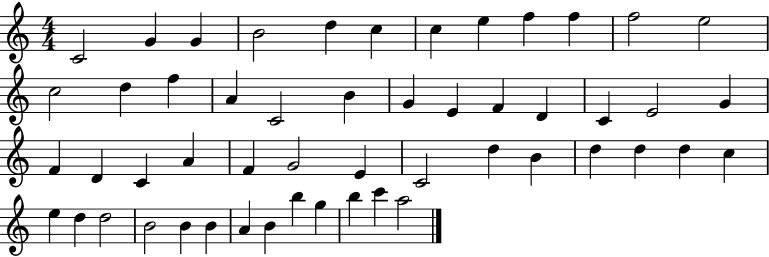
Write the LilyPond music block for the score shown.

{
  \clef treble
  \numericTimeSignature
  \time 4/4
  \key c \major
  c'2 g'4 g'4 | b'2 d''4 c''4 | c''4 e''4 f''4 f''4 | f''2 e''2 | \break c''2 d''4 f''4 | a'4 c'2 b'4 | g'4 e'4 f'4 d'4 | c'4 e'2 g'4 | \break f'4 d'4 c'4 a'4 | f'4 g'2 e'4 | c'2 d''4 b'4 | d''4 d''4 d''4 c''4 | \break e''4 d''4 d''2 | b'2 b'4 b'4 | a'4 b'4 b''4 g''4 | b''4 c'''4 a''2 | \break \bar "|."
}